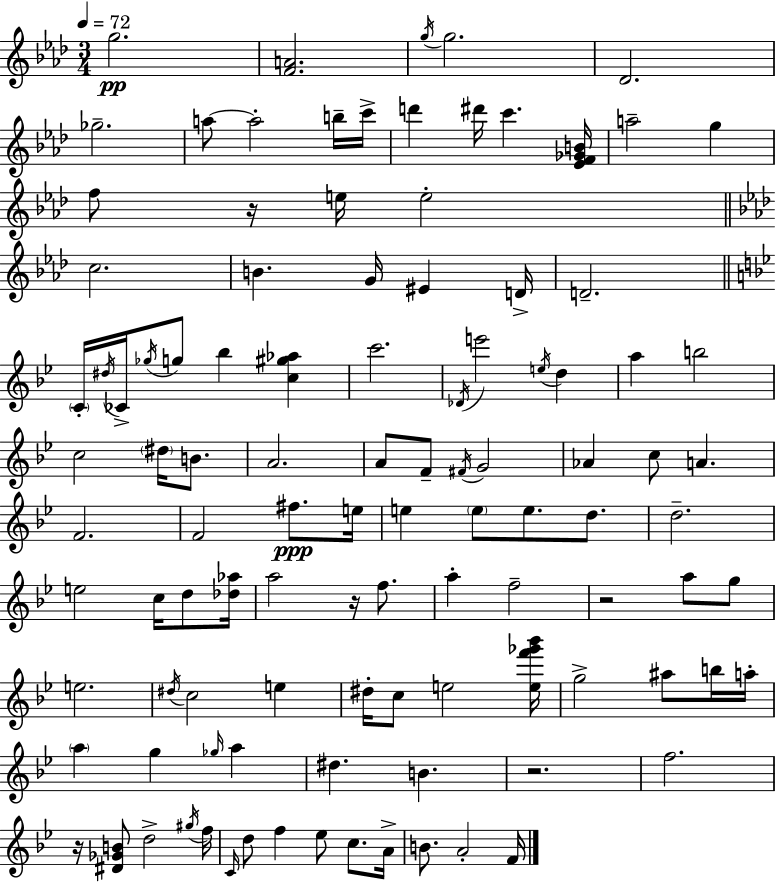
{
  \clef treble
  \numericTimeSignature
  \time 3/4
  \key f \minor
  \tempo 4 = 72
  g''2.\pp | <f' a'>2. | \acciaccatura { g''16 } g''2. | des'2. | \break ges''2.-- | a''8~ a''2-. b''16-- c'''16-> | d'''4 dis'''16 c'''4. <ees' f' ges' b'>16 | a''2-- g''4 | \break f''8 r16 e''16 e''2-. | \bar "||" \break \key aes \major c''2. | b'4. g'16 eis'4 d'16-> | d'2.-- | \bar "||" \break \key bes \major \parenthesize c'16-. \acciaccatura { dis''16 } ces'16-> \acciaccatura { ges''16 } g''8 bes''4 <c'' gis'' aes''>4 | c'''2. | \acciaccatura { des'16 } e'''2 \acciaccatura { e''16 } d''4 | a''4 b''2 | \break c''2 \parenthesize dis''16 b'8. | a'2. | a'8 f'8-- \acciaccatura { fis'16 } g'2 | aes'4 c''8 a'4. | \break f'2. | f'2 fis''8.\ppp e''16 | e''4 \parenthesize e''8 e''8. d''8. | d''2.-- | \break e''2 c''16 d''8 <des'' aes''>16 | a''2 r16 f''8. | a''4-. f''2-- | r2 a''8 g''8 | \break e''2. | \acciaccatura { dis''16 } c''2 e''4 | dis''16-. c''8 e''2 <e'' f''' ges''' bes'''>16 | g''2-> ais''8 b''16 a''16-. | \break \parenthesize a''4 g''4 \grace { ges''16 } a''4 | dis''4. b'4. | r2. | f''2. | \break r16 <dis' ges' b'>8 d''2-> \acciaccatura { gis''16 } f''16 | \grace { c'16 } d''8 f''4 ees''8 c''8. a'16-> | b'8. a'2-. f'16 | \bar "|."
}